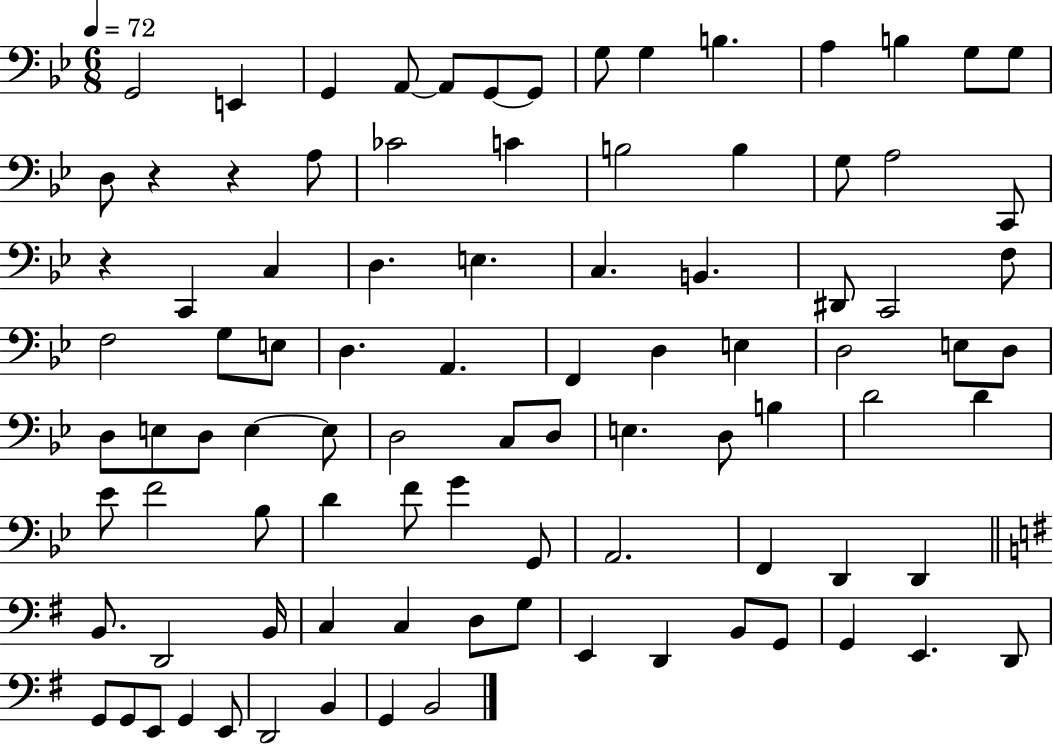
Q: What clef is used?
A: bass